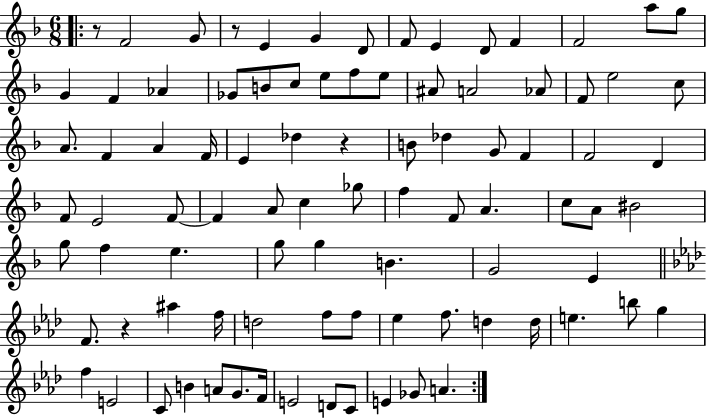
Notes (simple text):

R/e F4/h G4/e R/e E4/q G4/q D4/e F4/e E4/q D4/e F4/q F4/h A5/e G5/e G4/q F4/q Ab4/q Gb4/e B4/e C5/e E5/e F5/e E5/e A#4/e A4/h Ab4/e F4/e E5/h C5/e A4/e. F4/q A4/q F4/s E4/q Db5/q R/q B4/e Db5/q G4/e F4/q F4/h D4/q F4/e E4/h F4/e F4/q A4/e C5/q Gb5/e F5/q F4/e A4/q. C5/e A4/e B#4/h G5/e F5/q E5/q. G5/e G5/q B4/q. G4/h E4/q F4/e. R/q A#5/q F5/s D5/h F5/e F5/e Eb5/q F5/e. D5/q D5/s E5/q. B5/e G5/q F5/q E4/h C4/e B4/q A4/e G4/e. F4/s E4/h D4/e C4/e E4/q Gb4/e A4/q.